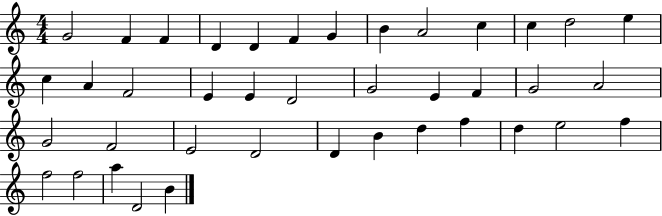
X:1
T:
M:4/4
L:1/8
K:C
G4 F2 F2 | D2 D2 F2 G2 | B2 A4 c2 | c2 d4 e2 |
c2 A2 F4 | E2 E2 D4 | G4 E2 F2 | G4 A4 |
G4 F4 | E4 D4 | D2 B2 d2 f2 | d2 e4 f2 |
f4 f4 | a2 D4 B2 |]